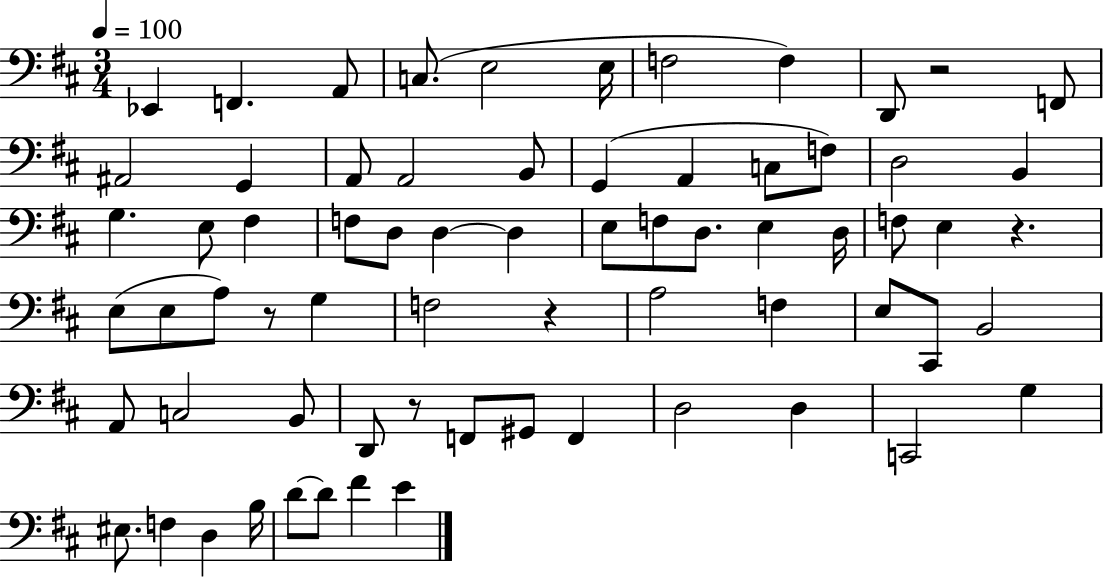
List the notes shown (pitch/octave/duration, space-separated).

Eb2/q F2/q. A2/e C3/e. E3/h E3/s F3/h F3/q D2/e R/h F2/e A#2/h G2/q A2/e A2/h B2/e G2/q A2/q C3/e F3/e D3/h B2/q G3/q. E3/e F#3/q F3/e D3/e D3/q D3/q E3/e F3/e D3/e. E3/q D3/s F3/e E3/q R/q. E3/e E3/e A3/e R/e G3/q F3/h R/q A3/h F3/q E3/e C#2/e B2/h A2/e C3/h B2/e D2/e R/e F2/e G#2/e F2/q D3/h D3/q C2/h G3/q E#3/e. F3/q D3/q B3/s D4/e D4/e F#4/q E4/q